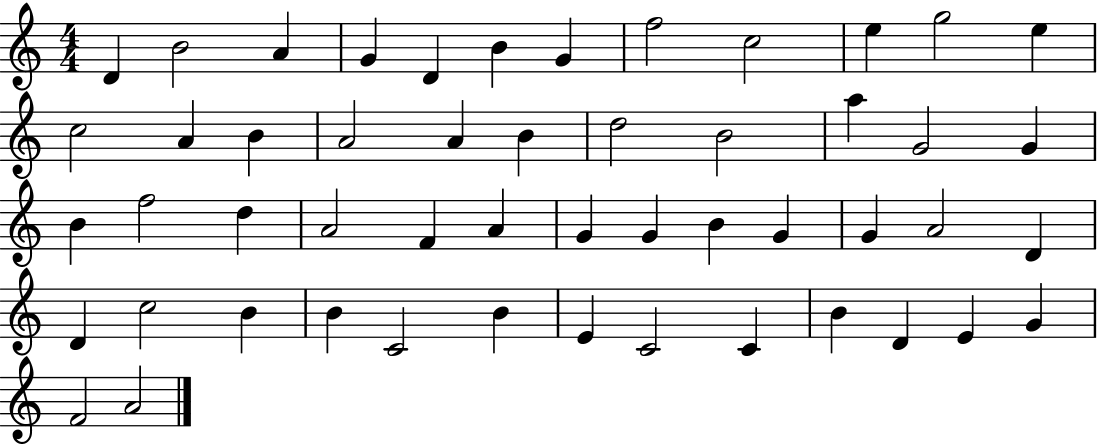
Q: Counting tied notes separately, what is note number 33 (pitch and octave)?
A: G4